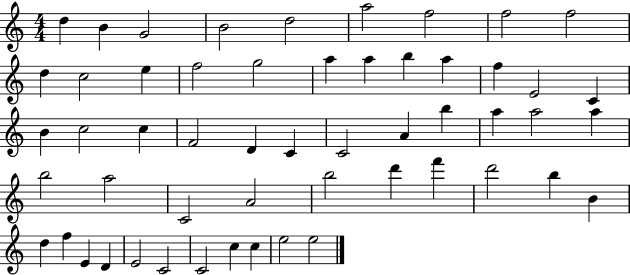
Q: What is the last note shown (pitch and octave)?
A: E5